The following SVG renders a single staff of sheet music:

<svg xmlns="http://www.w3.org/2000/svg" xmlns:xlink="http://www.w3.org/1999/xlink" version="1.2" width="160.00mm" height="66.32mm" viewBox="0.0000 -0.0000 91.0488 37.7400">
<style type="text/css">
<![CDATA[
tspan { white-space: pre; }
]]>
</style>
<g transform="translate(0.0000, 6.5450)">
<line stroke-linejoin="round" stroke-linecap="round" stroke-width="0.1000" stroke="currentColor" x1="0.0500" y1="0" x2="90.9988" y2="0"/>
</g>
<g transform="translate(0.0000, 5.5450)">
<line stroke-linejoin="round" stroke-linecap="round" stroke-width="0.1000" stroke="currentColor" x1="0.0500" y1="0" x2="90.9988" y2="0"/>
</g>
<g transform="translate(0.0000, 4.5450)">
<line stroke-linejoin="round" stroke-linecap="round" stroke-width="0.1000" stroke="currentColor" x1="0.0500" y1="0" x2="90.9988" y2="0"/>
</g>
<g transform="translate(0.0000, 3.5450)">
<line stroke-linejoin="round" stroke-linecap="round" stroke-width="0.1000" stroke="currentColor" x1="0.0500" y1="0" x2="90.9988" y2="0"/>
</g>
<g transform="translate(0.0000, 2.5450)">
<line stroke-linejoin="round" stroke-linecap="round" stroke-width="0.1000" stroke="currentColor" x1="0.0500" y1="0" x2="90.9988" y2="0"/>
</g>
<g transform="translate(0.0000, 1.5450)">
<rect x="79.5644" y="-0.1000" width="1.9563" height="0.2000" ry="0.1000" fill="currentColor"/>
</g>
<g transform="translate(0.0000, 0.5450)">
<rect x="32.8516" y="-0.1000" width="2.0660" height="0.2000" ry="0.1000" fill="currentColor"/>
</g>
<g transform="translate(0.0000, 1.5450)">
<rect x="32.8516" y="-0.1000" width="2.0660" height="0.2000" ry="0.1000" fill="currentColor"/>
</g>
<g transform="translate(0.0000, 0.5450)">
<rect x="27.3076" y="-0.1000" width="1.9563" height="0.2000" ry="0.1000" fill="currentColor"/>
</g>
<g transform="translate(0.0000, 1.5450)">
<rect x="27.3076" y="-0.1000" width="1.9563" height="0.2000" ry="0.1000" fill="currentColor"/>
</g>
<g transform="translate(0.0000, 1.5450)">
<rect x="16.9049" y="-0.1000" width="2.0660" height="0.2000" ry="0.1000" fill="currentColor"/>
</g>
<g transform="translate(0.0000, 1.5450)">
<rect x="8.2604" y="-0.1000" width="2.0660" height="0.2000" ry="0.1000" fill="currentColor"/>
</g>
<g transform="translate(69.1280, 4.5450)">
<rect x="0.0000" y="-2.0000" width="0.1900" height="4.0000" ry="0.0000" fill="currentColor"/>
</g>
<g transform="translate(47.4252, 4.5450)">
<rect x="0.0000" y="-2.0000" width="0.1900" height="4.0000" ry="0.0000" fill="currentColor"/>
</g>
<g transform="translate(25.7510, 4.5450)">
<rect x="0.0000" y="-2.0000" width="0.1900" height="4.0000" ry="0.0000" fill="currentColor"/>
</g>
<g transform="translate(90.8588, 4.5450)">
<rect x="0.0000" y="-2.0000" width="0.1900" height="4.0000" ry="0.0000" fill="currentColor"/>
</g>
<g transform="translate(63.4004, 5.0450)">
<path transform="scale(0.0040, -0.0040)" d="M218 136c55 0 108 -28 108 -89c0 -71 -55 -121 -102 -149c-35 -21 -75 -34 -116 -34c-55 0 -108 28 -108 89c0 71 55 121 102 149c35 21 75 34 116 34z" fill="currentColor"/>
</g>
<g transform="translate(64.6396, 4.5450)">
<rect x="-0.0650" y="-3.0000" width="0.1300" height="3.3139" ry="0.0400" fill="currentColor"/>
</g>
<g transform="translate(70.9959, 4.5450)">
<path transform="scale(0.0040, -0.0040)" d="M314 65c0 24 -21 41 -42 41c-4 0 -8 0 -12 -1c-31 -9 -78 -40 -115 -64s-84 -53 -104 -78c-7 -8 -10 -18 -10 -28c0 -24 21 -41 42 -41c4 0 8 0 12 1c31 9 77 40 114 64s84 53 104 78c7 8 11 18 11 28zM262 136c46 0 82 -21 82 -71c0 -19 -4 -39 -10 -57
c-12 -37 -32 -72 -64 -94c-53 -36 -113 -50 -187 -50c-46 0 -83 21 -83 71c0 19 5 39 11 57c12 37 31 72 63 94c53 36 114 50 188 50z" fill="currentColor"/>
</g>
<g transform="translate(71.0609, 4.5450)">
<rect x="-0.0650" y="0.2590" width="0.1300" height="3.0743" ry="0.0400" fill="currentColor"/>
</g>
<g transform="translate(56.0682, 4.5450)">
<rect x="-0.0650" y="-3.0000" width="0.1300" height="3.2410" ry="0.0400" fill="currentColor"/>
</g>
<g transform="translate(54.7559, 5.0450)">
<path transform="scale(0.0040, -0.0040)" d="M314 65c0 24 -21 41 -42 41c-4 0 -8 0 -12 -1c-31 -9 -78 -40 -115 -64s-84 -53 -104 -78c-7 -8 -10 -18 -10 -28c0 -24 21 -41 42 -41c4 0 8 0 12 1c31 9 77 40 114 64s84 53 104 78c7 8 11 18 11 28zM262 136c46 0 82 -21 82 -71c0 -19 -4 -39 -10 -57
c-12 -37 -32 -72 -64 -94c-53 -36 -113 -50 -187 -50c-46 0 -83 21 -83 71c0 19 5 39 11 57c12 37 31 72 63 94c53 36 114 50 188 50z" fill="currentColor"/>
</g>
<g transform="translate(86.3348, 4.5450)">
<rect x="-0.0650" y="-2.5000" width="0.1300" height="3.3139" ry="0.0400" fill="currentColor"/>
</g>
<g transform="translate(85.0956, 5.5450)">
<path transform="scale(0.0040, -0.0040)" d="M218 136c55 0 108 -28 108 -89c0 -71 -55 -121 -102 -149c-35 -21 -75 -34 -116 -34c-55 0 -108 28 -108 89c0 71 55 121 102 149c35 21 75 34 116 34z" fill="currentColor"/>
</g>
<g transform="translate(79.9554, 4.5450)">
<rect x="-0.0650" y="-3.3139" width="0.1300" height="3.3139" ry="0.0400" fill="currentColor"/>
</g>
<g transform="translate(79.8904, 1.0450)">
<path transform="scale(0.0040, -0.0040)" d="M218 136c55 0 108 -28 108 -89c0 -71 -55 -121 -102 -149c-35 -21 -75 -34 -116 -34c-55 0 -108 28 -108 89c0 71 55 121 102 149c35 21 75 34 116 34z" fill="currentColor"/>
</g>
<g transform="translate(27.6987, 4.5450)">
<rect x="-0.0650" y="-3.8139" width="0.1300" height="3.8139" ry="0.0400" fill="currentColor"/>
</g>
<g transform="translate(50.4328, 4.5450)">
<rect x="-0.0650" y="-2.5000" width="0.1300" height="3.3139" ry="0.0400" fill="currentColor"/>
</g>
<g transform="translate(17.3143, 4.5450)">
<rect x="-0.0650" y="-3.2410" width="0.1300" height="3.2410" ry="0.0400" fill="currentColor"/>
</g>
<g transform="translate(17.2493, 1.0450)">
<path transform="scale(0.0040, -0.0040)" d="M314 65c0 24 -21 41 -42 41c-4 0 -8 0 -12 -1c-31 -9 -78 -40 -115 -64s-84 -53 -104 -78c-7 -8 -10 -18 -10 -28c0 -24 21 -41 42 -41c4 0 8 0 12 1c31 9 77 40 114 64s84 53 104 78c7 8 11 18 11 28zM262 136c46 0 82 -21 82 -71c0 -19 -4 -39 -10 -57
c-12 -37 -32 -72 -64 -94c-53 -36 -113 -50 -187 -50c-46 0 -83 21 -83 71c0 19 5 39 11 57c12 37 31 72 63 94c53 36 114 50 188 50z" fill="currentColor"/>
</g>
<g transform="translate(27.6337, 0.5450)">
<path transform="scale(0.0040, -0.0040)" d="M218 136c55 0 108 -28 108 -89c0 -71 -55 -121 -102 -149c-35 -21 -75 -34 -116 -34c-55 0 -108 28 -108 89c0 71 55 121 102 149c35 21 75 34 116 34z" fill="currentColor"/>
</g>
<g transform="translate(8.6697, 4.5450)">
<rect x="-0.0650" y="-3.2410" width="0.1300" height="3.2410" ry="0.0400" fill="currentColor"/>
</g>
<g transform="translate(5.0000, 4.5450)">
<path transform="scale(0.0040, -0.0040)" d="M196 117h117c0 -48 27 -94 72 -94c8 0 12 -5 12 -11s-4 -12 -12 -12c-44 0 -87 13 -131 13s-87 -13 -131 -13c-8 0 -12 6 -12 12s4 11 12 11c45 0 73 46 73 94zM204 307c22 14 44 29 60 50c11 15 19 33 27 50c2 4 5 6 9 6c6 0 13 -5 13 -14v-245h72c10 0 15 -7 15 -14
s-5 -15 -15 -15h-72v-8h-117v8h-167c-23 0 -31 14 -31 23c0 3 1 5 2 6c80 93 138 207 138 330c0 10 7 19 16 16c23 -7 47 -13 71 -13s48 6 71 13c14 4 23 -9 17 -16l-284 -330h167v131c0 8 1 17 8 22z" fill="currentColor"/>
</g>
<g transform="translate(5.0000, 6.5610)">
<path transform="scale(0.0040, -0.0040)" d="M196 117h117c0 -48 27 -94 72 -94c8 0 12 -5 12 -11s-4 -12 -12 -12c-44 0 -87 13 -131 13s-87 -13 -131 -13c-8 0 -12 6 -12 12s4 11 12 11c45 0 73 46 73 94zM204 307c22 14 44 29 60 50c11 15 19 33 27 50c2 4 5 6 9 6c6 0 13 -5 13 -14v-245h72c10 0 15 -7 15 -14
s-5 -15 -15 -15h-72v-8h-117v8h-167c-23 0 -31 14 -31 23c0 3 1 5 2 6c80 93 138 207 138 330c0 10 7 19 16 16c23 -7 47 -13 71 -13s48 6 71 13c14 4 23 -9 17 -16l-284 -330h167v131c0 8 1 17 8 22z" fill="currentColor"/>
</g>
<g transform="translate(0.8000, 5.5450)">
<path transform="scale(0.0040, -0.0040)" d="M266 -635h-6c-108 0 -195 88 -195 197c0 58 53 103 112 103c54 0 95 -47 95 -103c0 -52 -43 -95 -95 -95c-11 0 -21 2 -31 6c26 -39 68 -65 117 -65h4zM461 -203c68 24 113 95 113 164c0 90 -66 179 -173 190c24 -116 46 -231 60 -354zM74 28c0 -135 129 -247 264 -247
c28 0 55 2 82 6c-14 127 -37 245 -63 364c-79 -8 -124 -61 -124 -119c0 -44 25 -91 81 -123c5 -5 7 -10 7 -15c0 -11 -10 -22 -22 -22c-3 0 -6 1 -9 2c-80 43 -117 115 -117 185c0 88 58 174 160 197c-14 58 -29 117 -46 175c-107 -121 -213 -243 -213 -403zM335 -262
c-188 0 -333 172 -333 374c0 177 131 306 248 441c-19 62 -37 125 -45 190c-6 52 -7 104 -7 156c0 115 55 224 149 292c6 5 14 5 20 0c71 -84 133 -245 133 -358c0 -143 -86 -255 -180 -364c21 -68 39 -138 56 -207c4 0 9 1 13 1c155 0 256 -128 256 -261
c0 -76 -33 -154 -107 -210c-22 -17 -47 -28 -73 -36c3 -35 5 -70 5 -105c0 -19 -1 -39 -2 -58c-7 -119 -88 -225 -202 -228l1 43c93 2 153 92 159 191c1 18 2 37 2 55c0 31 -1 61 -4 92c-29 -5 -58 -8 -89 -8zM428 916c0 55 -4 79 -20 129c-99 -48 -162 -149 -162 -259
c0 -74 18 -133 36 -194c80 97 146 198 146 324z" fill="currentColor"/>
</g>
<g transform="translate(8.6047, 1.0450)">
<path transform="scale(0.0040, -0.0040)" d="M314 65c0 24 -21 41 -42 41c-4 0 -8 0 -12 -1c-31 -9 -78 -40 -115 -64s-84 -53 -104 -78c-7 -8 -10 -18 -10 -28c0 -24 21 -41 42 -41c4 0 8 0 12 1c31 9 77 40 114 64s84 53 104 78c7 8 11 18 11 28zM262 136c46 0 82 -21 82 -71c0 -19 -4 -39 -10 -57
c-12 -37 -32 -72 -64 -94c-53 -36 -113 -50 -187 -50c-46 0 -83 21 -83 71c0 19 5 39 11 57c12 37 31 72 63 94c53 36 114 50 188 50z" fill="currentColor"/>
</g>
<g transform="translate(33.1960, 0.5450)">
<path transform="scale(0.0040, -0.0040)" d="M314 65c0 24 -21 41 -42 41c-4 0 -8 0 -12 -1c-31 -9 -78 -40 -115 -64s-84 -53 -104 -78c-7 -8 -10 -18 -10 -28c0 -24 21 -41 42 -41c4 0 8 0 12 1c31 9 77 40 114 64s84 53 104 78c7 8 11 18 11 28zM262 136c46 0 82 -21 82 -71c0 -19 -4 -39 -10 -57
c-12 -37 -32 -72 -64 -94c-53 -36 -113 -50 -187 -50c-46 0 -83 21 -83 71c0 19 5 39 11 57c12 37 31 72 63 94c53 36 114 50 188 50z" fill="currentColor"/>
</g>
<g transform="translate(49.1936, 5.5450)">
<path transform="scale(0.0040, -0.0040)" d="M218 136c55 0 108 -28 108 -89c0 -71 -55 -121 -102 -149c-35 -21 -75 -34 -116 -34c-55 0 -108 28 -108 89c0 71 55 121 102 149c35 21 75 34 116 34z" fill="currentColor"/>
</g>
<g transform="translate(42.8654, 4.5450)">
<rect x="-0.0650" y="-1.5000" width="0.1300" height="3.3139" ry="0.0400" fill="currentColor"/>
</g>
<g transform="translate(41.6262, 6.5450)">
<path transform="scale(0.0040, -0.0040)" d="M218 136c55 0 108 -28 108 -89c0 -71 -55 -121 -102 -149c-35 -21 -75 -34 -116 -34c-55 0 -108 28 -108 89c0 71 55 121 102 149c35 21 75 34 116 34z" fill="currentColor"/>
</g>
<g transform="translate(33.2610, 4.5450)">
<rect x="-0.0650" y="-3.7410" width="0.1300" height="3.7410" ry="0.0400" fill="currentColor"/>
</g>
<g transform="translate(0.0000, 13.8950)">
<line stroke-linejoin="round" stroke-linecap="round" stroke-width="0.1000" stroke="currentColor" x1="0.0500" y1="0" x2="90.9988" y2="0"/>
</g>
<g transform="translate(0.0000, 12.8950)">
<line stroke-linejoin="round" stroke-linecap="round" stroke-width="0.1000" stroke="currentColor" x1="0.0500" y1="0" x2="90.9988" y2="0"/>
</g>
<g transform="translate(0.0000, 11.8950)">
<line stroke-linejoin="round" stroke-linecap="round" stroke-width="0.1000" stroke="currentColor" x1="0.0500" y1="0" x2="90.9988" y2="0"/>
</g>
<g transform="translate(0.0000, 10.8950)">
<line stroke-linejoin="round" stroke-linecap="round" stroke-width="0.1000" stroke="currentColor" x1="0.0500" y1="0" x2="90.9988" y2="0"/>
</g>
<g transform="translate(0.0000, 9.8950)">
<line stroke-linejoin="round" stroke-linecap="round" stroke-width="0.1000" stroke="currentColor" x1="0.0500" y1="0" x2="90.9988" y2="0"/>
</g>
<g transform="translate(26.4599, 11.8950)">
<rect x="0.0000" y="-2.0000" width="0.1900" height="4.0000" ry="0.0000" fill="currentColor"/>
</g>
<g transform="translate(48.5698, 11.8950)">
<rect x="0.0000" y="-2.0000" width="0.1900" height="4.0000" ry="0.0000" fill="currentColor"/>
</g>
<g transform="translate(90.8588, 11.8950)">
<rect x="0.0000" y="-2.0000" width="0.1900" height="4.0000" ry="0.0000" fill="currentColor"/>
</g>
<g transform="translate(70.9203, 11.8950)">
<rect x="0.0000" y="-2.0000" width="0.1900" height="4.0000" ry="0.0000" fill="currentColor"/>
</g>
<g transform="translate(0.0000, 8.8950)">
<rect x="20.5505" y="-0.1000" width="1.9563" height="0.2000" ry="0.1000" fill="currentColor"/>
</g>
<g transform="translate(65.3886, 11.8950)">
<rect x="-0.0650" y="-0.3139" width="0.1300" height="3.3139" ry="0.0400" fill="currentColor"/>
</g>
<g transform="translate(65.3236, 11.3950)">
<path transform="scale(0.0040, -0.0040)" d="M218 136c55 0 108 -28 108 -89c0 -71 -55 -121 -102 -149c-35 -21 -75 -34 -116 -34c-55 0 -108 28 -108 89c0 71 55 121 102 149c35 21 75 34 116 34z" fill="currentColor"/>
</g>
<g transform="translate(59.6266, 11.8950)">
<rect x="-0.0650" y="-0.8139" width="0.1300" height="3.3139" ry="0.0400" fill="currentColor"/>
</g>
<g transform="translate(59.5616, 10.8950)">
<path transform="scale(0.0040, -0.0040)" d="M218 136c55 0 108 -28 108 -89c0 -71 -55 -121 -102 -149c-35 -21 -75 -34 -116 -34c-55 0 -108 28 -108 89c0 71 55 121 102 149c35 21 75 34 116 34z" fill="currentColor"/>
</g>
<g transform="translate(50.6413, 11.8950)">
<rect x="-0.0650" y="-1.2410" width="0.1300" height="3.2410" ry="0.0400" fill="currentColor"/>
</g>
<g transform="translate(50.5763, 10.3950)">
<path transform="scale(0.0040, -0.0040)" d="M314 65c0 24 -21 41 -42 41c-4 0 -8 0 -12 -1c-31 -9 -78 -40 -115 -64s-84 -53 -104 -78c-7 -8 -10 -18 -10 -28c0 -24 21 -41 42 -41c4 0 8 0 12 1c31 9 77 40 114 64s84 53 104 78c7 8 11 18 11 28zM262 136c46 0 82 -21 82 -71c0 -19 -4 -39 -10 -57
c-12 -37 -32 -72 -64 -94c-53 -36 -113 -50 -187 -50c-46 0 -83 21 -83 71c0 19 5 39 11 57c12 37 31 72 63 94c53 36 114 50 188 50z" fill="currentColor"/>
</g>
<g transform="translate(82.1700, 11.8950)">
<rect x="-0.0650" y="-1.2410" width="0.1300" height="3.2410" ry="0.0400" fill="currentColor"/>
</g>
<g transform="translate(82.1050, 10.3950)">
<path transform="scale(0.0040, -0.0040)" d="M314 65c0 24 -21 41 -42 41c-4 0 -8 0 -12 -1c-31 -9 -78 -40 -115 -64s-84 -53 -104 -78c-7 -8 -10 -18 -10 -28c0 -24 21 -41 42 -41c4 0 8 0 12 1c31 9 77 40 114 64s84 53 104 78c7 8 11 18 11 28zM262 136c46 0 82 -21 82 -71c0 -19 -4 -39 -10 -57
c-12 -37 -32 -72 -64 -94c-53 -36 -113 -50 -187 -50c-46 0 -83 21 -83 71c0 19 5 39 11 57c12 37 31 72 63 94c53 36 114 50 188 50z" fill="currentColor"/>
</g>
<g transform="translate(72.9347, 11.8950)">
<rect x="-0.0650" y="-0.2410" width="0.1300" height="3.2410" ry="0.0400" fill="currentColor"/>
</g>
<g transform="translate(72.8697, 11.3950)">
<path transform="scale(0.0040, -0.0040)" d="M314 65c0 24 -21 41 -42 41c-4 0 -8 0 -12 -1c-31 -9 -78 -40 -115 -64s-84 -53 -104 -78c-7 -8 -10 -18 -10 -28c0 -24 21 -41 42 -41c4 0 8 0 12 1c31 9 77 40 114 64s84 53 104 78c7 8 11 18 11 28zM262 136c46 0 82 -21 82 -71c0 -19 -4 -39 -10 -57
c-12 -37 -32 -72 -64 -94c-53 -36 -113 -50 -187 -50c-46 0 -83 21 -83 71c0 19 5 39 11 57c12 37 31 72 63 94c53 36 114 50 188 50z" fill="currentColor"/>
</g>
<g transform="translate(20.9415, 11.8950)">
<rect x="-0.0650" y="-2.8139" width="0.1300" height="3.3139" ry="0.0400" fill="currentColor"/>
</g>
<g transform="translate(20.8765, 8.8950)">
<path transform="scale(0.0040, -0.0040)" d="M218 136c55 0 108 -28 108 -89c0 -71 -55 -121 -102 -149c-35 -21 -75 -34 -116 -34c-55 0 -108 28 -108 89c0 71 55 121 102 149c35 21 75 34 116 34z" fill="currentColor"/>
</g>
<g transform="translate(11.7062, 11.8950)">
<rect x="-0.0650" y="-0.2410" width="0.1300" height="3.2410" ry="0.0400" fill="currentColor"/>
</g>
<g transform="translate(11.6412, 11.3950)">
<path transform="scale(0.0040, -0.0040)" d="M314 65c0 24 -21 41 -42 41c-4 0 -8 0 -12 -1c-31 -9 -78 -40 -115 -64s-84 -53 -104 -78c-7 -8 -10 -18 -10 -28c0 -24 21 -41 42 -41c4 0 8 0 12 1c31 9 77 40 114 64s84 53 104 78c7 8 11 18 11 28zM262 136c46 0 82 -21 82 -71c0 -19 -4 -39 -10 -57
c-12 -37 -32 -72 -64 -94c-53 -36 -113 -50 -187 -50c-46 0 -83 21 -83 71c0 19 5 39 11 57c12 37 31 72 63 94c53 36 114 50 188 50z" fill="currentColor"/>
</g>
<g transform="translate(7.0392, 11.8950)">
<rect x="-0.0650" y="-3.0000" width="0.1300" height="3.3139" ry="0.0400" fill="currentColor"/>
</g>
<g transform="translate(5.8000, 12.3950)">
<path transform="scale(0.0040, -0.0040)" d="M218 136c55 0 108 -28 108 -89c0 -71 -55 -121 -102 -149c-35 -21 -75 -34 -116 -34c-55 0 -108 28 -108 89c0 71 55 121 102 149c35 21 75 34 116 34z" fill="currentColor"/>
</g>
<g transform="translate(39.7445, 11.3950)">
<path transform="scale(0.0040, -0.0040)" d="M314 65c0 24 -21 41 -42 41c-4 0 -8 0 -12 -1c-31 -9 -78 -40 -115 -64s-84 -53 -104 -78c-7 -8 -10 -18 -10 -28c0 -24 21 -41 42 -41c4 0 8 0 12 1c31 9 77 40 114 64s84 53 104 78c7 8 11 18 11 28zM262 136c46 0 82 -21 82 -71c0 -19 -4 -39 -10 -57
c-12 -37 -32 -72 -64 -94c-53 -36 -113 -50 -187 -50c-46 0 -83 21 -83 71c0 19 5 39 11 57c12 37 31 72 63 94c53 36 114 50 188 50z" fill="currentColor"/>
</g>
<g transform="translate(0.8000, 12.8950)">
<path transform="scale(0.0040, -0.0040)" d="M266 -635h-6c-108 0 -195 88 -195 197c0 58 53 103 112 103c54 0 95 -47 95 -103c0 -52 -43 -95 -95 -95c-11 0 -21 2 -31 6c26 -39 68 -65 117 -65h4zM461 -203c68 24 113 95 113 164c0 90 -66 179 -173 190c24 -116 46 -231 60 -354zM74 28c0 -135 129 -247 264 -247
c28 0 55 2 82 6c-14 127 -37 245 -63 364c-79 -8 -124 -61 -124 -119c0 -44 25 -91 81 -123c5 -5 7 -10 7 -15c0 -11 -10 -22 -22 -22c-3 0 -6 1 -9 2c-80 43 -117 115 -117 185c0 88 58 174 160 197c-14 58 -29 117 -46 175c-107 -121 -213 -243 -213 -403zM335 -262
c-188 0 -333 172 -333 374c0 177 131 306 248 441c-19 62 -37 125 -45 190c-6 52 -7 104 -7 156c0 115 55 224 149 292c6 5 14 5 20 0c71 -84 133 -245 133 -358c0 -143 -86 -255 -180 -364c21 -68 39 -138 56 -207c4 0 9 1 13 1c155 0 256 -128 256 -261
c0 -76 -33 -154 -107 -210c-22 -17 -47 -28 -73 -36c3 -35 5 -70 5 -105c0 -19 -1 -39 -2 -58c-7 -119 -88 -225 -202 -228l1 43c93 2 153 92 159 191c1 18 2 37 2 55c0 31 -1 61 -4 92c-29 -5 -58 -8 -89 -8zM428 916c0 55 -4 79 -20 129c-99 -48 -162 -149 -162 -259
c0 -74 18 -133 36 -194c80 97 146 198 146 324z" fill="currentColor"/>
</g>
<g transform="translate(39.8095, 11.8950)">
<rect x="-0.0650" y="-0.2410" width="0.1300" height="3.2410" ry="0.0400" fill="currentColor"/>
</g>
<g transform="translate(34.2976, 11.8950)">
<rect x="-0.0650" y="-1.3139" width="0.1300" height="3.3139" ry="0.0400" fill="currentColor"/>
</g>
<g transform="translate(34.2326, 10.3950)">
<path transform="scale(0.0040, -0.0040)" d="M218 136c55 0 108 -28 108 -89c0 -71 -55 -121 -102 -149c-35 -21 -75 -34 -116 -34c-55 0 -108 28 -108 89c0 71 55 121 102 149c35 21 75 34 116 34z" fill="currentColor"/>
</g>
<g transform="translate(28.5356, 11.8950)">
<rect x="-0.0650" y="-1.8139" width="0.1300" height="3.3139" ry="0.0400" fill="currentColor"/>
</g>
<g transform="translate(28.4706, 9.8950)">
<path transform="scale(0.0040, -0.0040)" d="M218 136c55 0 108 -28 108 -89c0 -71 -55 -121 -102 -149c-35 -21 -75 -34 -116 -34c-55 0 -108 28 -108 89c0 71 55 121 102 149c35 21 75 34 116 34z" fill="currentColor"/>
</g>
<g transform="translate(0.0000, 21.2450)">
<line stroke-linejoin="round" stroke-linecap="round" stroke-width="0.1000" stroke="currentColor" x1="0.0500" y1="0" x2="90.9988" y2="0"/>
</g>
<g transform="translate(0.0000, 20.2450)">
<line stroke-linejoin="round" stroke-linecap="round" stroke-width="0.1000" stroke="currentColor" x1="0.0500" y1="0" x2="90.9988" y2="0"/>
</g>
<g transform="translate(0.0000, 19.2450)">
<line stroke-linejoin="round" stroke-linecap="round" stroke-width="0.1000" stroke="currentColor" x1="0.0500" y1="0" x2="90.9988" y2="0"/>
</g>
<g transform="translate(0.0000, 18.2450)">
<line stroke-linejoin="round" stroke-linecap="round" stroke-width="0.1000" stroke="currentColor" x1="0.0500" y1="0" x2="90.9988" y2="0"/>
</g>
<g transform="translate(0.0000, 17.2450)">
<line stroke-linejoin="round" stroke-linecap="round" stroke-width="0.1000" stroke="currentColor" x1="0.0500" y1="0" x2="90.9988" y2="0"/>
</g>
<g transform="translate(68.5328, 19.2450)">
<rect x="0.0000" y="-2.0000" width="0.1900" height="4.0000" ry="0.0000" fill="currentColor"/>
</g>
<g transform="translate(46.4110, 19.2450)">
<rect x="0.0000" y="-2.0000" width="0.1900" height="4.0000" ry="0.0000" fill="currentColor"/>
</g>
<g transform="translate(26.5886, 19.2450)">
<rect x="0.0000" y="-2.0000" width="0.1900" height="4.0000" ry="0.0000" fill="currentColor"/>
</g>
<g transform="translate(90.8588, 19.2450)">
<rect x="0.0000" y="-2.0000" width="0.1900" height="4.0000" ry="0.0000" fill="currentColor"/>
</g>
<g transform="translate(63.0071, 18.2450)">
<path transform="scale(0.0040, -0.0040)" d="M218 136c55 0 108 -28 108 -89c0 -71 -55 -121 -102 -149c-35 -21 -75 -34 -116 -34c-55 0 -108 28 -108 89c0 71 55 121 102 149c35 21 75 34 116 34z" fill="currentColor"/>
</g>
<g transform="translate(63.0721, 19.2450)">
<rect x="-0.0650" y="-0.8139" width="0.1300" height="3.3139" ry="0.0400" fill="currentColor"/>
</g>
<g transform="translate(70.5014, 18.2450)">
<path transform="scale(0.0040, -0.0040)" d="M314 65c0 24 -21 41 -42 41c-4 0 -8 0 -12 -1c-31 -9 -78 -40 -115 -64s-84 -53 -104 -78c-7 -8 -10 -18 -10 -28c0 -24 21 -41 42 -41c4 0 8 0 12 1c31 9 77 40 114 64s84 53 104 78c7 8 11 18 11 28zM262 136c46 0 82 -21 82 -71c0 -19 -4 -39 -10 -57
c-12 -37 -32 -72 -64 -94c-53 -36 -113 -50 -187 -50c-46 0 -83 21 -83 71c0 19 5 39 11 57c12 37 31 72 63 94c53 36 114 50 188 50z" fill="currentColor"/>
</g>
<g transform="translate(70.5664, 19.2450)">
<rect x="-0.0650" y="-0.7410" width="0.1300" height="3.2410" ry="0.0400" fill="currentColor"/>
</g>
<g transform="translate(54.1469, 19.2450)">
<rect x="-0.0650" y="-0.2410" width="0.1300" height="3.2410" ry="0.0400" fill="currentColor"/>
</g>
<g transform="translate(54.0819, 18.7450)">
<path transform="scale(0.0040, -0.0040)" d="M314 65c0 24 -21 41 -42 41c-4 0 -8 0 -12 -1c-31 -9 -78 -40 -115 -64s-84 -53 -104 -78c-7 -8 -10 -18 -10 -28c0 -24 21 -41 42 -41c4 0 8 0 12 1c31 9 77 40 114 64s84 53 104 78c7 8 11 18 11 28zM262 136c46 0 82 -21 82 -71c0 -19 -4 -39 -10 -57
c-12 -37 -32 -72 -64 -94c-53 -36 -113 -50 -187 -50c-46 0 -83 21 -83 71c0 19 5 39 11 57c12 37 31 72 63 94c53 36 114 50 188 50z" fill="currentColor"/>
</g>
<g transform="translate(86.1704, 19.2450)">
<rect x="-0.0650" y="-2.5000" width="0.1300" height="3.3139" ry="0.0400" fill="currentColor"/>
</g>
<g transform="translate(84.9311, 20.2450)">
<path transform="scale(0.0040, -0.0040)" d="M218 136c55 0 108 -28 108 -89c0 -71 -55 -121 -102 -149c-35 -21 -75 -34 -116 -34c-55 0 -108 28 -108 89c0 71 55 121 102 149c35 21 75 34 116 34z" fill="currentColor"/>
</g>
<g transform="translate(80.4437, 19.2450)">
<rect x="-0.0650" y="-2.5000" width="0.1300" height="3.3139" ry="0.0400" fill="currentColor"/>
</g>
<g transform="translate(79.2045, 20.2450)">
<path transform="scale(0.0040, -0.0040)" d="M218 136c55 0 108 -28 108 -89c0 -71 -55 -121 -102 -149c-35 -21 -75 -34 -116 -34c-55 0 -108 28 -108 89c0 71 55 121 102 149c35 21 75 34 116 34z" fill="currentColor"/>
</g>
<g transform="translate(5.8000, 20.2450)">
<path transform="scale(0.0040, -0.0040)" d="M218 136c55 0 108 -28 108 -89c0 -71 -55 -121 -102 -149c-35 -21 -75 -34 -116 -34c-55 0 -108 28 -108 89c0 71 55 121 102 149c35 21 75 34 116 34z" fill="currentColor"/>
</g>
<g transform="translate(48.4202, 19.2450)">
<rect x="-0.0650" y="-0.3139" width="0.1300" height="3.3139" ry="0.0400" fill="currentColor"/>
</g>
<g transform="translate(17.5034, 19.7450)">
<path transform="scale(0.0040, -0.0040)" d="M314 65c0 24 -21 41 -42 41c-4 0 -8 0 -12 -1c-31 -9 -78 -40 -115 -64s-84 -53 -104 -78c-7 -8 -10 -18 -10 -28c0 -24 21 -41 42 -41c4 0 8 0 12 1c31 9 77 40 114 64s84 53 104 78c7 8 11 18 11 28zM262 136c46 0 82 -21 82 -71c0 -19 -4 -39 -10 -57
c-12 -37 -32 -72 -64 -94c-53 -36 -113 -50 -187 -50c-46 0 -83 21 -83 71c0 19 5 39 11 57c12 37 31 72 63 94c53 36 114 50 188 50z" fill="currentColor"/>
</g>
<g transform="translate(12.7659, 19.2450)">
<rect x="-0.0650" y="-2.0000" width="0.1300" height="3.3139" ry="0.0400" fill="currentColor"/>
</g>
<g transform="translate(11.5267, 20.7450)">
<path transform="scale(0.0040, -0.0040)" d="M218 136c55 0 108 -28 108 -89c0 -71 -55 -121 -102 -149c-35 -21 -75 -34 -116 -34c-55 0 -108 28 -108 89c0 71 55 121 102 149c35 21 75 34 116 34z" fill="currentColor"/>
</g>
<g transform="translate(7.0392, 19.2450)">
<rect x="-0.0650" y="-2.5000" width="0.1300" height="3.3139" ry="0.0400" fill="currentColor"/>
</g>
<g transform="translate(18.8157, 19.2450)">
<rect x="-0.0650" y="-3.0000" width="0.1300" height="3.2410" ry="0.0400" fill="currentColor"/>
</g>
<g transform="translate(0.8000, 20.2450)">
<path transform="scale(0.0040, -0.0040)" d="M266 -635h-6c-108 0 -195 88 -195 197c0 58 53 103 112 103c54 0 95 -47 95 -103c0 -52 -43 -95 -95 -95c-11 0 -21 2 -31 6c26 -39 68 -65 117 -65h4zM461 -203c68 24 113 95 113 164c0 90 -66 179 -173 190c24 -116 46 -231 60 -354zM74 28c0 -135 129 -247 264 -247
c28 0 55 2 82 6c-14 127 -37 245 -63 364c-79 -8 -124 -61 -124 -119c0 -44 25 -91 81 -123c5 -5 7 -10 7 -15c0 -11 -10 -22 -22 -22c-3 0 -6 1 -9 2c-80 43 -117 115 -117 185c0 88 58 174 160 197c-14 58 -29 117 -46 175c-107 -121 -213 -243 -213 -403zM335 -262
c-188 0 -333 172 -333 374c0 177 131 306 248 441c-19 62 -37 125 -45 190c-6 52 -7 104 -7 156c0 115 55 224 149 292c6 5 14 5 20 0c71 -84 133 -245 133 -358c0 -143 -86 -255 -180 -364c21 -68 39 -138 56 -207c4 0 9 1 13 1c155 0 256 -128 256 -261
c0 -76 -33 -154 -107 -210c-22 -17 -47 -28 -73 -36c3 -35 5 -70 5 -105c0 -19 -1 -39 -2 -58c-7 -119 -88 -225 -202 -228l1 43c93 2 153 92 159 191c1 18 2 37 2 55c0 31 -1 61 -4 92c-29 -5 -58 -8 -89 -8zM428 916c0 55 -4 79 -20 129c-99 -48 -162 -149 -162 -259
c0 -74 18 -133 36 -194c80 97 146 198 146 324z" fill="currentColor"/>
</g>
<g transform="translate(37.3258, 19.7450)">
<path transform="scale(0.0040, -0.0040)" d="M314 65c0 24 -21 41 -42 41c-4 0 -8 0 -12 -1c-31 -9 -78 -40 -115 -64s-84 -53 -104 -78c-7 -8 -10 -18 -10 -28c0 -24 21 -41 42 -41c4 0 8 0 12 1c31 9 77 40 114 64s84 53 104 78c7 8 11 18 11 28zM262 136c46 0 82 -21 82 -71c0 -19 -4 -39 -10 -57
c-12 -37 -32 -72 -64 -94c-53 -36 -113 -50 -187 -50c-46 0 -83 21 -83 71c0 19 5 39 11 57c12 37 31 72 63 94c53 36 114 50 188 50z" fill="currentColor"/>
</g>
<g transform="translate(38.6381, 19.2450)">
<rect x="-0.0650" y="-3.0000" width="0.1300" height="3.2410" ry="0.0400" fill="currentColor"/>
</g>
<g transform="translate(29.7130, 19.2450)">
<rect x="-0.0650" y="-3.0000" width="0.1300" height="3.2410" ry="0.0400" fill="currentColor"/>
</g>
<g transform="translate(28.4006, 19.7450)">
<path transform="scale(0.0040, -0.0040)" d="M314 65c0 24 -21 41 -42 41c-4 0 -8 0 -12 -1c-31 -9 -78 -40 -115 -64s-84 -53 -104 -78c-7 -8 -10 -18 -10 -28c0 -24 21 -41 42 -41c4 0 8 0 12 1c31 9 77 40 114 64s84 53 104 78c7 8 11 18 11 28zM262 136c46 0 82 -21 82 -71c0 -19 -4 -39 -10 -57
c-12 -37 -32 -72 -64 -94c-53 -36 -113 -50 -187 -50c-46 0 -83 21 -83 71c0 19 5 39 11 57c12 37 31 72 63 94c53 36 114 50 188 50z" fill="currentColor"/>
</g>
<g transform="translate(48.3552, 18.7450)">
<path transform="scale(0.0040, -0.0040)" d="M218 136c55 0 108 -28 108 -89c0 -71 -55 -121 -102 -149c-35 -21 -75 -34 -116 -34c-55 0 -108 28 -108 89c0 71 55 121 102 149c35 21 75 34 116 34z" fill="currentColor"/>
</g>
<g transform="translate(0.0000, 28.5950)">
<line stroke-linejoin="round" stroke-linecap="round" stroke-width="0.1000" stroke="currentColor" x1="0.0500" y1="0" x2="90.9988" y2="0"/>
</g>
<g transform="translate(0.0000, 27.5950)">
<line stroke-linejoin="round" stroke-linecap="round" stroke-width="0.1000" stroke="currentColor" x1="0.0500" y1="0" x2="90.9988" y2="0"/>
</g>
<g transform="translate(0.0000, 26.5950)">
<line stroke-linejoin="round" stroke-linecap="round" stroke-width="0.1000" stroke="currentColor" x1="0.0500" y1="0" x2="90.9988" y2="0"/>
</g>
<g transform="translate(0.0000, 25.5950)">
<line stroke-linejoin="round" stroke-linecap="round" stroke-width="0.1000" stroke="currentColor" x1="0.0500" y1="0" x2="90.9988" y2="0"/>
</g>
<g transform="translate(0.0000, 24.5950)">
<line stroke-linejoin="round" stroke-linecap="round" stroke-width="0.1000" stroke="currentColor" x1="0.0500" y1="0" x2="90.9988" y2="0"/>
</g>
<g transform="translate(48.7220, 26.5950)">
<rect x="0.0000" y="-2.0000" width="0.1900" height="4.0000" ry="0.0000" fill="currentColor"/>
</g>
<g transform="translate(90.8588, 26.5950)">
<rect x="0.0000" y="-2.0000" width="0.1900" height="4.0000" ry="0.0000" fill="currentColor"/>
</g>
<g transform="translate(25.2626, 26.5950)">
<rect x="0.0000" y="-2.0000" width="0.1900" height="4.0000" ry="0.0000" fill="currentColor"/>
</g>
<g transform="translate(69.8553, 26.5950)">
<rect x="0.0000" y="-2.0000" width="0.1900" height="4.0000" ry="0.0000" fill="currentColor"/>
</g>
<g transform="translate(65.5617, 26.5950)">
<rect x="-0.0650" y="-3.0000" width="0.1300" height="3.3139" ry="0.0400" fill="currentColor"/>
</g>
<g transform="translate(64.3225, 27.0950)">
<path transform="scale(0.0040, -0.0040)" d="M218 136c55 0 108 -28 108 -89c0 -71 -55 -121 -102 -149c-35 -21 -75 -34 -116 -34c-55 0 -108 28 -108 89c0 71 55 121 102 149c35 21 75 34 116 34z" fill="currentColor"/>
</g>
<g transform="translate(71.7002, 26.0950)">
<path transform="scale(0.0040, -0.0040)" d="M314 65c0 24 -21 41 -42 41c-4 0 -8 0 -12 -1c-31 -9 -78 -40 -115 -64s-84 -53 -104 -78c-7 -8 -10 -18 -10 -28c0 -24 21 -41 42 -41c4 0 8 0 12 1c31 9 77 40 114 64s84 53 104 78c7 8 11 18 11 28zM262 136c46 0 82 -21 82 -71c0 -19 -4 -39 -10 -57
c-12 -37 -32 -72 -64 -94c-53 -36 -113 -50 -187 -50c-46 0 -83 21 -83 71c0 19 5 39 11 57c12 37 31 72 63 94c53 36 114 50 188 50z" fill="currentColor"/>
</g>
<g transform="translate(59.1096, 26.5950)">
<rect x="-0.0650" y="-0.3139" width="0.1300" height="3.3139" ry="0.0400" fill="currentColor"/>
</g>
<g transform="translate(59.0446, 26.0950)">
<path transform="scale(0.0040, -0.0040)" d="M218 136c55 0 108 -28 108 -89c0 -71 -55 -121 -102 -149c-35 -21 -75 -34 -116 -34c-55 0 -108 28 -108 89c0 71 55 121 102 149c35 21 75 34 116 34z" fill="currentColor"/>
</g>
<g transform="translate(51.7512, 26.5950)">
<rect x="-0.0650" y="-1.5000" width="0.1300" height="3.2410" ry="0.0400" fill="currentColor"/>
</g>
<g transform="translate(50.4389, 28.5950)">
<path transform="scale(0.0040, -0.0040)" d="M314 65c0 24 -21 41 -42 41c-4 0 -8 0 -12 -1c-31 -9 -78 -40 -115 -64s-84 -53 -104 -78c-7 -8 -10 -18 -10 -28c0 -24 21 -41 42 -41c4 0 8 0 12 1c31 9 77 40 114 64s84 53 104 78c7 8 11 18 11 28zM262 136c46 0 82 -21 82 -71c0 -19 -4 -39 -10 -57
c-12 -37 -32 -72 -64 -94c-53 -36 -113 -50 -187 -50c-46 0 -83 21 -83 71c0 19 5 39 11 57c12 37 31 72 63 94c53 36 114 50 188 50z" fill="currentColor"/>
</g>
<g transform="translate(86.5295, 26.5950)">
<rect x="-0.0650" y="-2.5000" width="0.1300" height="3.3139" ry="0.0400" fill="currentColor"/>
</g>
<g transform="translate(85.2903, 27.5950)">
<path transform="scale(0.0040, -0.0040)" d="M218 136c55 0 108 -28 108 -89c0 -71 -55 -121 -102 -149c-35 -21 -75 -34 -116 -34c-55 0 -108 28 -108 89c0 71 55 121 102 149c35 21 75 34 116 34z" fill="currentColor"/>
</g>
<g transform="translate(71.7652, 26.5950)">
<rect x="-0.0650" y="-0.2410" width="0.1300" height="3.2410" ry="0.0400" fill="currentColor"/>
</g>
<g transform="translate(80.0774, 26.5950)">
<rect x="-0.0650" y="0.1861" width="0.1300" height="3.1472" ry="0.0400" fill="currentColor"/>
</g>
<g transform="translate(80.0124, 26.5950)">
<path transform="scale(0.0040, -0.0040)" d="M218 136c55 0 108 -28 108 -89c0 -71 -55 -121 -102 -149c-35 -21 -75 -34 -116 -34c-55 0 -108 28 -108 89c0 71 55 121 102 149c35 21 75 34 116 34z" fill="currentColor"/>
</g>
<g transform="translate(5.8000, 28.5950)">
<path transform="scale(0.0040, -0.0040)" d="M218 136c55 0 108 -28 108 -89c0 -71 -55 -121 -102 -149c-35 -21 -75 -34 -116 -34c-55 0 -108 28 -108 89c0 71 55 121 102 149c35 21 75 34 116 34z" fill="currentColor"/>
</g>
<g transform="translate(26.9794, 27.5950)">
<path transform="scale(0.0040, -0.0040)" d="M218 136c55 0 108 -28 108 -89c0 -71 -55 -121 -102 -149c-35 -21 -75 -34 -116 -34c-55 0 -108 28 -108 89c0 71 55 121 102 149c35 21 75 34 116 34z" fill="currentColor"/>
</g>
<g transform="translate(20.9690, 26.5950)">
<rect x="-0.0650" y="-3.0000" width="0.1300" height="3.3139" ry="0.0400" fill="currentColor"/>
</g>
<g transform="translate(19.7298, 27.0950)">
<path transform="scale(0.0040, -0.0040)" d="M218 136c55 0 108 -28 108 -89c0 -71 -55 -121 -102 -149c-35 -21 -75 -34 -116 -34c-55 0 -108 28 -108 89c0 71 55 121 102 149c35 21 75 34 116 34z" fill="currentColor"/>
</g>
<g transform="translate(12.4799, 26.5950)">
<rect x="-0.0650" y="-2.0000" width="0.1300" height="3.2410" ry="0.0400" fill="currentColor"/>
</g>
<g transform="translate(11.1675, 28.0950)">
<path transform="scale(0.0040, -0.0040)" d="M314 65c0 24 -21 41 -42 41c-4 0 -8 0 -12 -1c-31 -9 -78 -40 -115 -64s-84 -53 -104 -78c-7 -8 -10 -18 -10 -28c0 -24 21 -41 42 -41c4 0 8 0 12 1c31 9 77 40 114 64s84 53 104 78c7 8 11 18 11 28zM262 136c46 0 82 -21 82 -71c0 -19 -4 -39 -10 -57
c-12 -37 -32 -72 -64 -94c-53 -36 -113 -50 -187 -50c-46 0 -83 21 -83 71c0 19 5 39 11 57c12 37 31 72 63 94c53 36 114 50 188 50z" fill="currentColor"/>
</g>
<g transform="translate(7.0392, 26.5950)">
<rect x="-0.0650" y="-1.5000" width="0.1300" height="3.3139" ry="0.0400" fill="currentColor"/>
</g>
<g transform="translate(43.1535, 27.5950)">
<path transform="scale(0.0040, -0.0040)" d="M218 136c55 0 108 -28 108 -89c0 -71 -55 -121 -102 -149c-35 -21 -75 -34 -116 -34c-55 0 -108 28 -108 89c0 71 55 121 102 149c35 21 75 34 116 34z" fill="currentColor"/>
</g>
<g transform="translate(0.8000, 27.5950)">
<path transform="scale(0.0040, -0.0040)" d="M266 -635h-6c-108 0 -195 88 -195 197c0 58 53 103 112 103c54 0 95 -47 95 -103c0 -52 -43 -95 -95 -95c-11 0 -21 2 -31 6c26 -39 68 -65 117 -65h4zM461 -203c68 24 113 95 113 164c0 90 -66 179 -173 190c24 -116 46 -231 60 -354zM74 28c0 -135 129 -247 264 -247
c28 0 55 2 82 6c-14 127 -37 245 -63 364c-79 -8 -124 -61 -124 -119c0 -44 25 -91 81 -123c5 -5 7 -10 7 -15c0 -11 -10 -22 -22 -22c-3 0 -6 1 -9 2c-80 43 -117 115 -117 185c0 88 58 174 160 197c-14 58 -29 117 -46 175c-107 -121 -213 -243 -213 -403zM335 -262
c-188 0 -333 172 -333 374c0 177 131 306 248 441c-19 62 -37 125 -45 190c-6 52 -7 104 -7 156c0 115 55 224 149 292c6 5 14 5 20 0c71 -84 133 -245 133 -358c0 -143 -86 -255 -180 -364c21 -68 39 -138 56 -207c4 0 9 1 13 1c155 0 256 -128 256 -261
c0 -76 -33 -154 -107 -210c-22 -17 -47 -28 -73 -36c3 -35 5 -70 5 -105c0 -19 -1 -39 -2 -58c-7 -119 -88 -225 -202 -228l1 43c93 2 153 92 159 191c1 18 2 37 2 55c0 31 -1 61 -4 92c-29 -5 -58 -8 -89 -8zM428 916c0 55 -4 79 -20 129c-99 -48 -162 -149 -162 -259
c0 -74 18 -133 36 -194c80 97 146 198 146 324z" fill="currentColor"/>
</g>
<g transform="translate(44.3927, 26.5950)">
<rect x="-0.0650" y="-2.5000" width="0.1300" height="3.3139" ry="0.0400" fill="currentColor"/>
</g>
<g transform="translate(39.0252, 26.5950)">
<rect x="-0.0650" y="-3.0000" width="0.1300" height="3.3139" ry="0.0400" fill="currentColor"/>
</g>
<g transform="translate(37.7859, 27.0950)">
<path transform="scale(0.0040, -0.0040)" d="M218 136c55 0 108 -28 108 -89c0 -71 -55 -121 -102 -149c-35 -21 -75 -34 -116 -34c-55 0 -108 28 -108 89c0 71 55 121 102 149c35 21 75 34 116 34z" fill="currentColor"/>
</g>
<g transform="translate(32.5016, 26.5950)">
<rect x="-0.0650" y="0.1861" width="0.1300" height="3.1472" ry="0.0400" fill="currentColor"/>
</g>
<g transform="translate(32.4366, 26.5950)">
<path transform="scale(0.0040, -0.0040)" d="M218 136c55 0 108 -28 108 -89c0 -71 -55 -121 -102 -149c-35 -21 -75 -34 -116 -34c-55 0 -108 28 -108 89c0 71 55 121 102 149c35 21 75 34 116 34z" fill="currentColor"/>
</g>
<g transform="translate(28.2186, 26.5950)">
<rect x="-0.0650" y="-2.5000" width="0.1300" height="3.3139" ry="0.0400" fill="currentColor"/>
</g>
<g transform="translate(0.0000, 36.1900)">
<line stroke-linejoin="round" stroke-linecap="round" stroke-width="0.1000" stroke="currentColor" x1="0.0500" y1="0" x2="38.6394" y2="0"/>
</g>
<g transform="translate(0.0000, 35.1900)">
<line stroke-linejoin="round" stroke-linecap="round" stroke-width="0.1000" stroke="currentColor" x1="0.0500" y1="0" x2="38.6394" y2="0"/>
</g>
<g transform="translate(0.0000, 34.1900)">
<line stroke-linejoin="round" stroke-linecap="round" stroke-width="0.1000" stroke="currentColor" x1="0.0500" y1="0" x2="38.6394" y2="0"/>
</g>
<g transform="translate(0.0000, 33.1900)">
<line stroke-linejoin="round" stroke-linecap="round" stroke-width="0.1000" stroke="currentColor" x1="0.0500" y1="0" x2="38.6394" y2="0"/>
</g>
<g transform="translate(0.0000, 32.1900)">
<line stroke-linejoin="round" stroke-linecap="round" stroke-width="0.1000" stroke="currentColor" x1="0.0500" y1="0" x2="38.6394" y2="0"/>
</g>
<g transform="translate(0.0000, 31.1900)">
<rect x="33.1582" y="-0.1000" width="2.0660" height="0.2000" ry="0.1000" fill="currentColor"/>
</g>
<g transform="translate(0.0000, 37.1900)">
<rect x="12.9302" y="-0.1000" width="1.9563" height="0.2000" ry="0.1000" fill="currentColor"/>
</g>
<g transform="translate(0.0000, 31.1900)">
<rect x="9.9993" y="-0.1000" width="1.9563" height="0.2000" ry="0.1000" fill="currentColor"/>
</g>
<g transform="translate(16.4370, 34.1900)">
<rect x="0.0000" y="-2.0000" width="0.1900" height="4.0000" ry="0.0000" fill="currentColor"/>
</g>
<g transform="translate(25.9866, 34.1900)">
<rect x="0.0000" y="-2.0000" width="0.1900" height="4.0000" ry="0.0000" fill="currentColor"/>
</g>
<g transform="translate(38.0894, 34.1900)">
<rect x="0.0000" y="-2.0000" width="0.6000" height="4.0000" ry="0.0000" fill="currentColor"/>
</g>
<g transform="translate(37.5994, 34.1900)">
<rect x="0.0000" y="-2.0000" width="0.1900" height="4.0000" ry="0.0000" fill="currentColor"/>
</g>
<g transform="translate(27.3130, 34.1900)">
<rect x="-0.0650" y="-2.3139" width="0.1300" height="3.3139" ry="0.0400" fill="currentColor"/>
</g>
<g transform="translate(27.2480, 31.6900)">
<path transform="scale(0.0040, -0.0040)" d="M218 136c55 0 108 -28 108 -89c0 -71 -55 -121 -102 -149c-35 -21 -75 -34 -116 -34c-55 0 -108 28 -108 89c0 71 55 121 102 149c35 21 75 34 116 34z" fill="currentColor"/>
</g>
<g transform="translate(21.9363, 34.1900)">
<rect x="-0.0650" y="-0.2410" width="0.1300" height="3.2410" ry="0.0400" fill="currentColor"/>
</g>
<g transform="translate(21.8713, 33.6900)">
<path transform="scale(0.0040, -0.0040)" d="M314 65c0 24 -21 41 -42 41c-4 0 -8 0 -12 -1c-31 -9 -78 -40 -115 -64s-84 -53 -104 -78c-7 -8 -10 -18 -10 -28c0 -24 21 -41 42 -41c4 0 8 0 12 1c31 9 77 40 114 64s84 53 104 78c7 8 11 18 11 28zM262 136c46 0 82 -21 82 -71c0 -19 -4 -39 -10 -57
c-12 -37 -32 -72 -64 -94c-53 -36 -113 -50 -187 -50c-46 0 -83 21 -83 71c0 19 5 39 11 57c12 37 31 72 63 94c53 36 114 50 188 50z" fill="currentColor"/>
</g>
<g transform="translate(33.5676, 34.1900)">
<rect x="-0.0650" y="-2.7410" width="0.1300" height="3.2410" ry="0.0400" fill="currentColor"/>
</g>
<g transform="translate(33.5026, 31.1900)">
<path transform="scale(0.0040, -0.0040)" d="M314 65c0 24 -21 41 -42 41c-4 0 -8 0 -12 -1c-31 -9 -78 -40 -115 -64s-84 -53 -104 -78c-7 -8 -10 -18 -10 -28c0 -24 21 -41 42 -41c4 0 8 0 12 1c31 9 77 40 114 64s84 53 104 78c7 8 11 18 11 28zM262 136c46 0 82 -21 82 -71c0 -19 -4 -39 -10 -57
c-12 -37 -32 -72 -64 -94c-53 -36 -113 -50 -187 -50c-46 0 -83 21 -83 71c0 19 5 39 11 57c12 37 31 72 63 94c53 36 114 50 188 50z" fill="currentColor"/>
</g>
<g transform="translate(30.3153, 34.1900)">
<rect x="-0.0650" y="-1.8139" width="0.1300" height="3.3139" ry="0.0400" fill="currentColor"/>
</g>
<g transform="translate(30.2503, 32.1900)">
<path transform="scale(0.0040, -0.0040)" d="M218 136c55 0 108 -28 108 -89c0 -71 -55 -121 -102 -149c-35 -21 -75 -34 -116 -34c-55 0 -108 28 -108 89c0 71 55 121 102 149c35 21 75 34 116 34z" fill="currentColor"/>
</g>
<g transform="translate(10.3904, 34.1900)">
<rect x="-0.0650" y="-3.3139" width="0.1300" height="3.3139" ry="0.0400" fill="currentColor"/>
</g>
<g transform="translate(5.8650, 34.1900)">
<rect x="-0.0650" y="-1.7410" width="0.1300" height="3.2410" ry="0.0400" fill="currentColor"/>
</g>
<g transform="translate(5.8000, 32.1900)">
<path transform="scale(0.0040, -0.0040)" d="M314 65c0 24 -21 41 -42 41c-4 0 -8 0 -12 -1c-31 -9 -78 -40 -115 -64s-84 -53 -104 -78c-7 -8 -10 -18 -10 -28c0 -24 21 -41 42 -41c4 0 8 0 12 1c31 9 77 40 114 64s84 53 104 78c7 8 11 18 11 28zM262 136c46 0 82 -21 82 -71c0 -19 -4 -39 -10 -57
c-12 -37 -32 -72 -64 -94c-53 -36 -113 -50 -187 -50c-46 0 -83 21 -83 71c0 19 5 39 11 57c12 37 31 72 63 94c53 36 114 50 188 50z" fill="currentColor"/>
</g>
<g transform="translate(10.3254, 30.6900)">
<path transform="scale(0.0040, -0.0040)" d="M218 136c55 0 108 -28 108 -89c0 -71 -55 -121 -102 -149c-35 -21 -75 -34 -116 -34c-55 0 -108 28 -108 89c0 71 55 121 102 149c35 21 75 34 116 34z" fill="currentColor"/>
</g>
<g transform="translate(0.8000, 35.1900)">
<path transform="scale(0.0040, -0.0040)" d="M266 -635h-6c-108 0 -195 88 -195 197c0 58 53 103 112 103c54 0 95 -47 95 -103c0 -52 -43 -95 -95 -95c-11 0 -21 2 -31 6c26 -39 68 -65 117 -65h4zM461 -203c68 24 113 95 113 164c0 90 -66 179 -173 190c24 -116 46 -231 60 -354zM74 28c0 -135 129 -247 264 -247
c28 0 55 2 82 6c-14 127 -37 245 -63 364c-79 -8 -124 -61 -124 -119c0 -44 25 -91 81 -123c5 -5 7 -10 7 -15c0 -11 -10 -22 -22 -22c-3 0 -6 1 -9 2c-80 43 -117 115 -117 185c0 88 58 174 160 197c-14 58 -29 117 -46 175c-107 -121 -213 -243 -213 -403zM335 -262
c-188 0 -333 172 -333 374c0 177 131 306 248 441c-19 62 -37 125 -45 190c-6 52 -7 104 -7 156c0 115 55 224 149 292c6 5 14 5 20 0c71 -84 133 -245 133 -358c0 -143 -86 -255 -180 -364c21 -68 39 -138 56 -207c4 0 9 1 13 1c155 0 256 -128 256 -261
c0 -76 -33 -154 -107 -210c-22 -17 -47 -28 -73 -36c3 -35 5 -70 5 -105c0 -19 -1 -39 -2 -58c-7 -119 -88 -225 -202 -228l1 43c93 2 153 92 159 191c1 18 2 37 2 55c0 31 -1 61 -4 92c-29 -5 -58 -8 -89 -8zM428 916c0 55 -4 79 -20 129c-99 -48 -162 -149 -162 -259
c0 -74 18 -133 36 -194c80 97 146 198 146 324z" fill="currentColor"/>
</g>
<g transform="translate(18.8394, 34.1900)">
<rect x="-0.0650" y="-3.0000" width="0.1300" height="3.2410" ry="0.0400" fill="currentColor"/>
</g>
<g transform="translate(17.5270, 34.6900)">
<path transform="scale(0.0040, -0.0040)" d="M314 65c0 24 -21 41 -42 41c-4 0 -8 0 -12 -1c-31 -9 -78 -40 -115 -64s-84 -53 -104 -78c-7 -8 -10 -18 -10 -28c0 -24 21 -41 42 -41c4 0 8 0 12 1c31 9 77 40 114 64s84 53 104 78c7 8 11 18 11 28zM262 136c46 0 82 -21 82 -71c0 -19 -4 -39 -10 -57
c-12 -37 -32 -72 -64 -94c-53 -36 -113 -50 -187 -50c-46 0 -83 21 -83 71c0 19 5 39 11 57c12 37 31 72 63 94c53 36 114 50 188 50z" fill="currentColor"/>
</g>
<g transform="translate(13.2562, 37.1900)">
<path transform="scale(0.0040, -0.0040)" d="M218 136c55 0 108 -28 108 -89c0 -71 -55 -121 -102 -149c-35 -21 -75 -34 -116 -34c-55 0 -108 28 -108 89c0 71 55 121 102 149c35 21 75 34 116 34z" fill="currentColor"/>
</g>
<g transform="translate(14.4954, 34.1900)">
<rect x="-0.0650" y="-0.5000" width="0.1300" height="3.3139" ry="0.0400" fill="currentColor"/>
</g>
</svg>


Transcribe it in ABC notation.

X:1
T:
M:4/4
L:1/8
K:C
b4 b4 | c'2 c'4 E2 | G2 A4 A2 | B4 b2 G2 |
A2 c4 a2 | f2 e2 c4 | e4 d2 c2 | c4 e4 |
G2 F2 A4 | A4 A4 | c2 c4 d2 | d4 G2 G2 |
E2 F4 A2 | G2 B2 A2 G2 | E4 c2 A2 | c4 B2 G2 |
f4 b2 C2 | A4 c4 | g2 f2 a4 |]